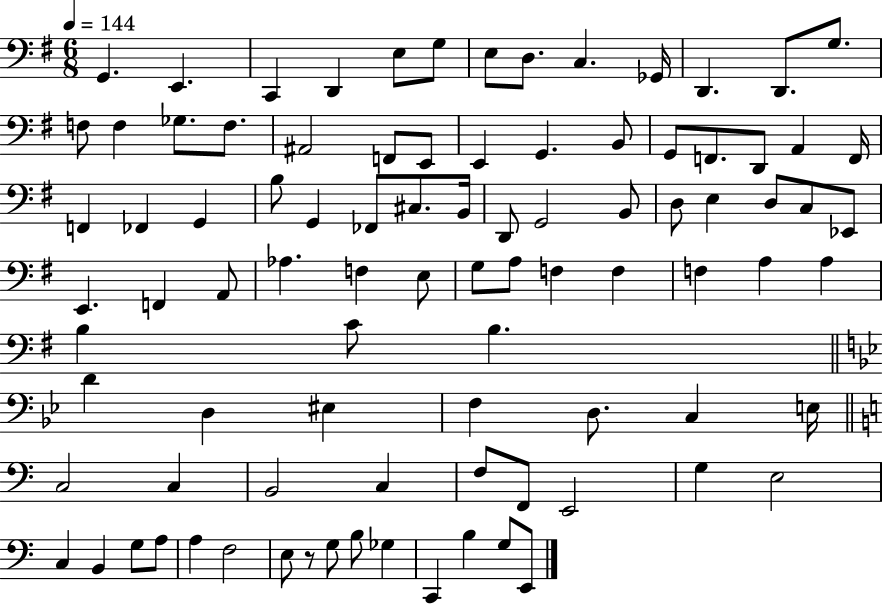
{
  \clef bass
  \numericTimeSignature
  \time 6/8
  \key g \major
  \tempo 4 = 144
  g,4. e,4. | c,4 d,4 e8 g8 | e8 d8. c4. ges,16 | d,4. d,8. g8. | \break f8 f4 ges8. f8. | ais,2 f,8 e,8 | e,4 g,4. b,8 | g,8 f,8. d,8 a,4 f,16 | \break f,4 fes,4 g,4 | b8 g,4 fes,8 cis8. b,16 | d,8 g,2 b,8 | d8 e4 d8 c8 ees,8 | \break e,4. f,4 a,8 | aes4. f4 e8 | g8 a8 f4 f4 | f4 a4 a4 | \break b4 c'8 b4. | \bar "||" \break \key bes \major d'4 d4 eis4 | f4 d8. c4 e16 | \bar "||" \break \key c \major c2 c4 | b,2 c4 | f8 f,8 e,2 | g4 e2 | \break c4 b,4 g8 a8 | a4 f2 | e8 r8 g8 b8 ges4 | c,4 b4 g8 e,8 | \break \bar "|."
}